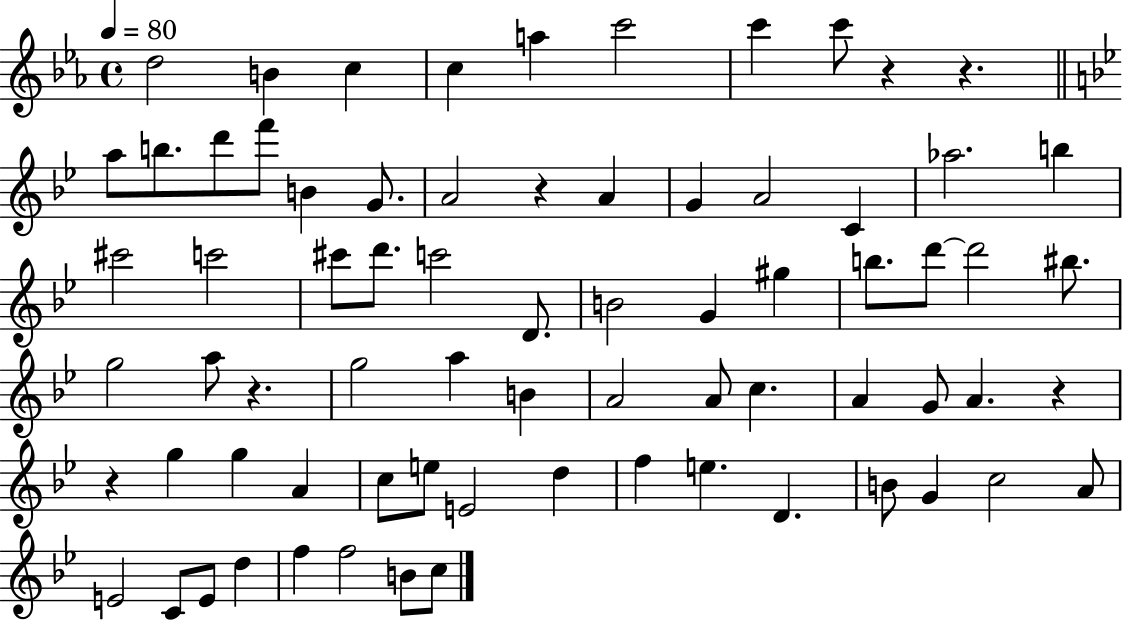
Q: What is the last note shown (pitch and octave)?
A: C5